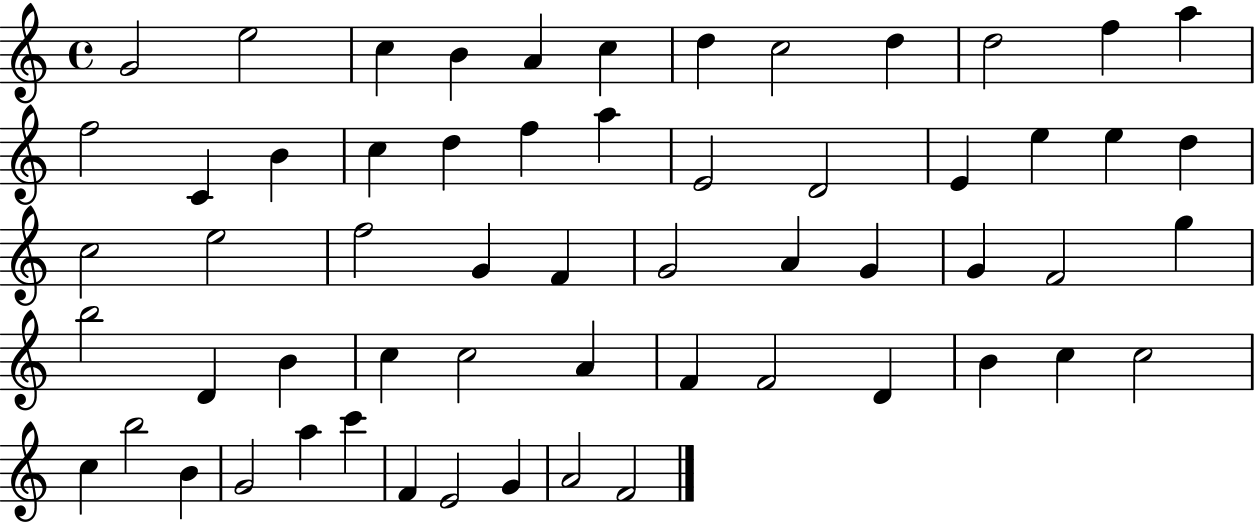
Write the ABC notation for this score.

X:1
T:
M:C
L:1/8
K:C
G4 e4 | c2 B2 A2 c2 | d2 c4 d2 | d4 f2 a2 |
f4 C2 B2 | c2 d2 f2 a2 | E4 D4 | E2 e2 e2 d2 |
c4 e4 | f4 G2 F2 | G4 A2 G2 | G2 F4 g2 |
b4 D2 B2 | c2 c4 A2 | F2 F4 D2 | B2 c2 c4 |
c2 b4 B2 | G4 a2 c'2 | F2 E4 G2 | A4 F4 |]